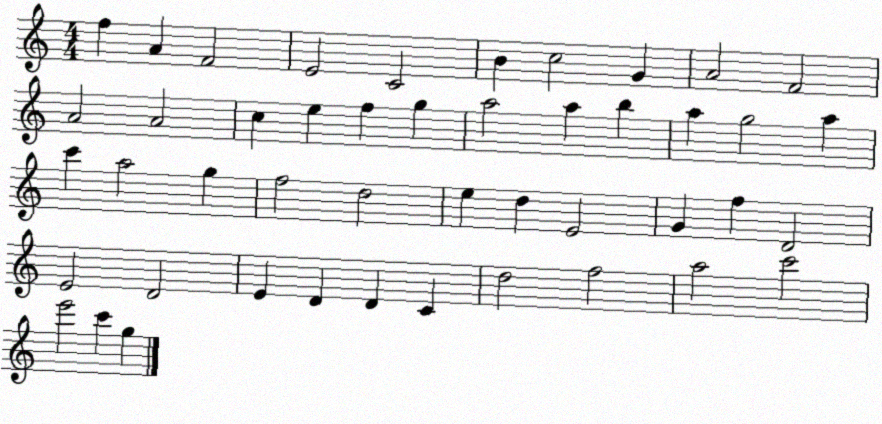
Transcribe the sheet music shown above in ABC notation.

X:1
T:
M:4/4
L:1/8
K:C
f2 A2 F4 | E4 C4 | B2 c4 G2 | A4 F4 |
A4 A4 | c2 e2 f2 g2 | a4 a2 b2 | a2 g4 a2 |
c'2 a4 g2 | f4 d4 | e2 d2 E4 | G2 f2 D4 |
E4 D4 | E2 D2 D2 C2 | d4 f4 | a4 c'4 |
e'4 c'2 g2 |]